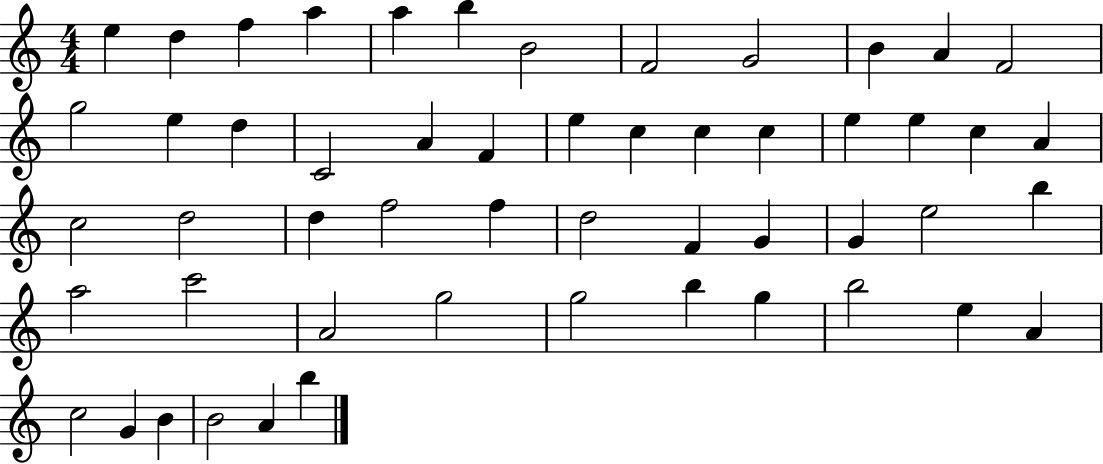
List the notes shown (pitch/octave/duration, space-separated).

E5/q D5/q F5/q A5/q A5/q B5/q B4/h F4/h G4/h B4/q A4/q F4/h G5/h E5/q D5/q C4/h A4/q F4/q E5/q C5/q C5/q C5/q E5/q E5/q C5/q A4/q C5/h D5/h D5/q F5/h F5/q D5/h F4/q G4/q G4/q E5/h B5/q A5/h C6/h A4/h G5/h G5/h B5/q G5/q B5/h E5/q A4/q C5/h G4/q B4/q B4/h A4/q B5/q